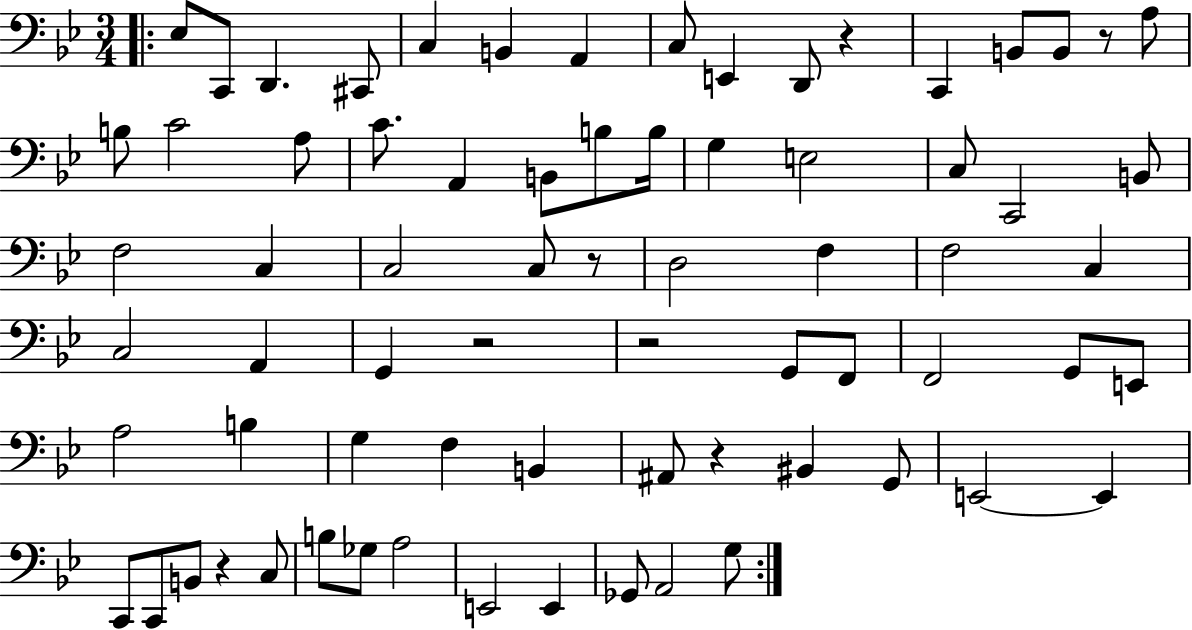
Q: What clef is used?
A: bass